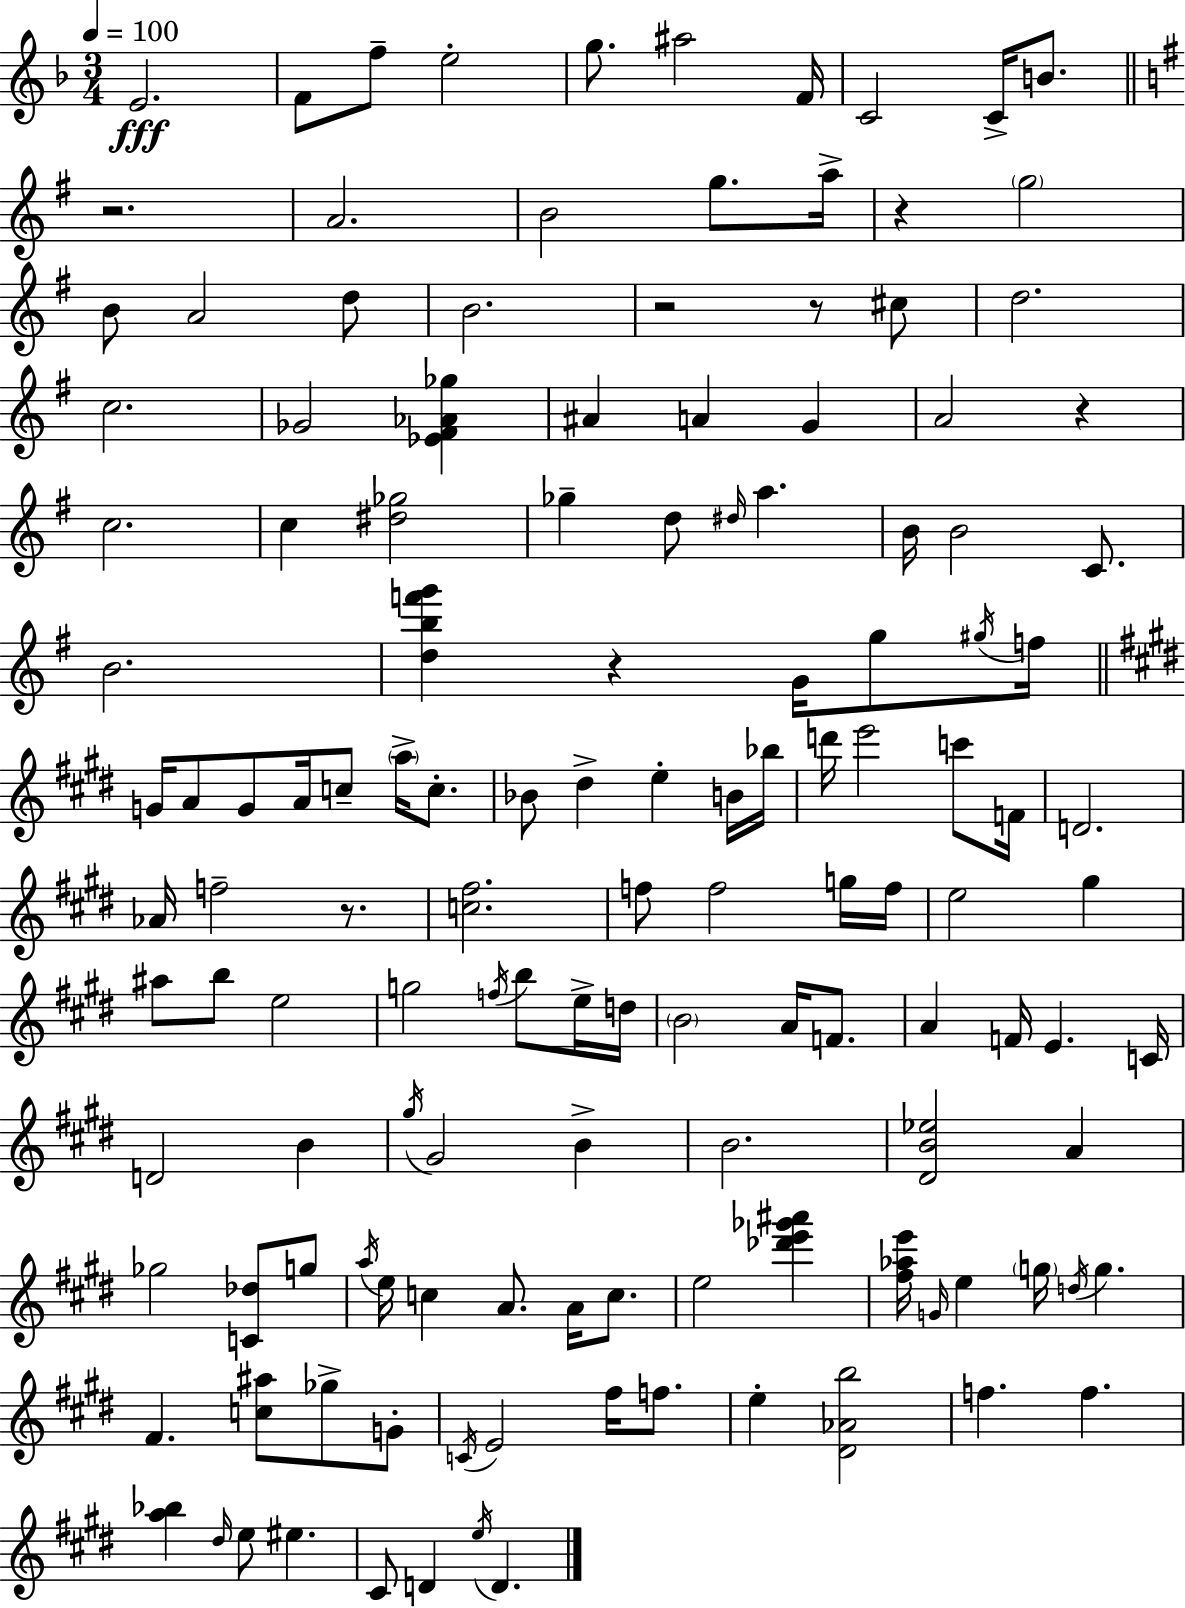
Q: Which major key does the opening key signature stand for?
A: F major